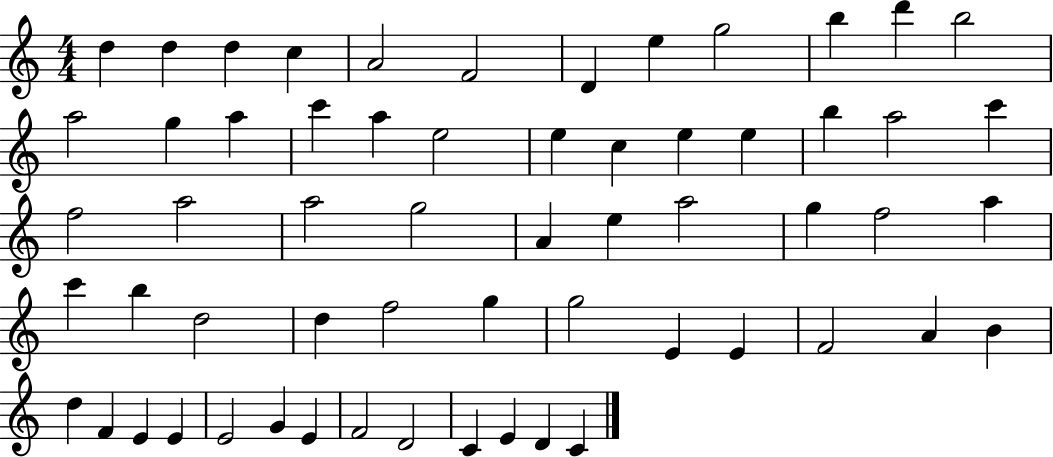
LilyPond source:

{
  \clef treble
  \numericTimeSignature
  \time 4/4
  \key c \major
  d''4 d''4 d''4 c''4 | a'2 f'2 | d'4 e''4 g''2 | b''4 d'''4 b''2 | \break a''2 g''4 a''4 | c'''4 a''4 e''2 | e''4 c''4 e''4 e''4 | b''4 a''2 c'''4 | \break f''2 a''2 | a''2 g''2 | a'4 e''4 a''2 | g''4 f''2 a''4 | \break c'''4 b''4 d''2 | d''4 f''2 g''4 | g''2 e'4 e'4 | f'2 a'4 b'4 | \break d''4 f'4 e'4 e'4 | e'2 g'4 e'4 | f'2 d'2 | c'4 e'4 d'4 c'4 | \break \bar "|."
}